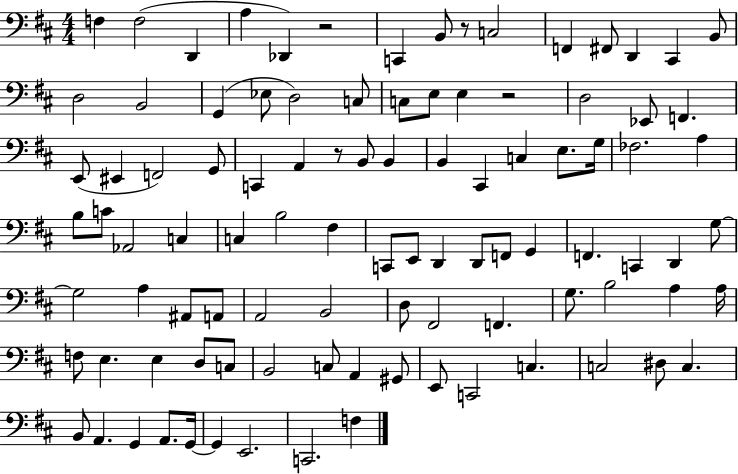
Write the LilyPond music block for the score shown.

{
  \clef bass
  \numericTimeSignature
  \time 4/4
  \key d \major
  f4 f2( d,4 | a4 des,4) r2 | c,4 b,8 r8 c2 | f,4 fis,8 d,4 cis,4 b,8 | \break d2 b,2 | g,4( ees8 d2) c8 | c8 e8 e4 r2 | d2 ees,8 f,4. | \break e,8( eis,4 f,2) g,8 | c,4 a,4 r8 b,8 b,4 | b,4 cis,4 c4 e8. g16 | fes2. a4 | \break b8 c'8 aes,2 c4 | c4 b2 fis4 | c,8 e,8 d,4 d,8 f,8 g,4 | f,4. c,4 d,4 g8~ | \break g2 a4 ais,8 a,8 | a,2 b,2 | d8 fis,2 f,4. | g8. b2 a4 a16 | \break f8 e4. e4 d8 c8 | b,2 c8 a,4 gis,8 | e,8 c,2 c4. | c2 dis8 c4. | \break b,8 a,4. g,4 a,8. g,16~ | g,4 e,2. | c,2. f4 | \bar "|."
}